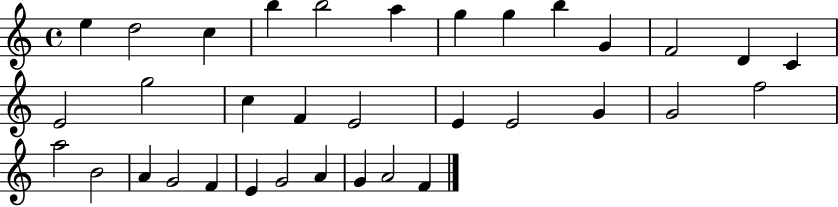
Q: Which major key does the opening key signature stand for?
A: C major